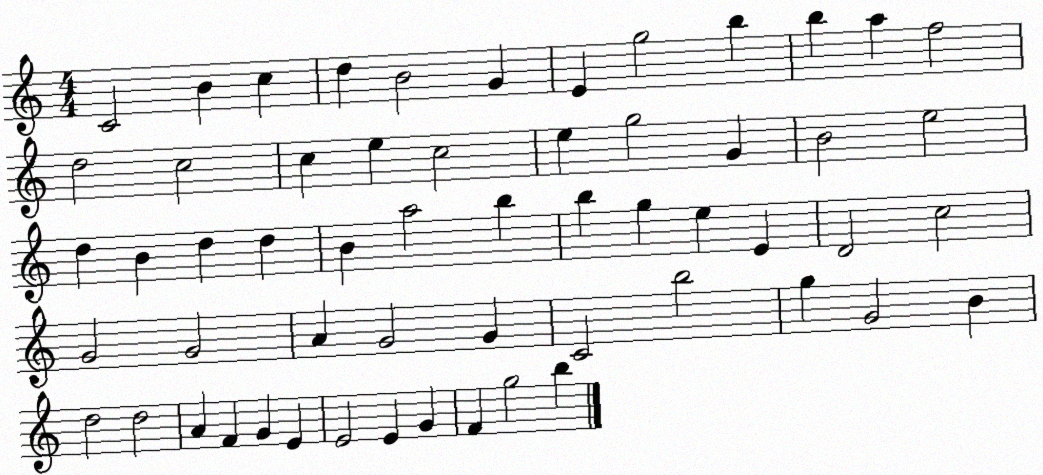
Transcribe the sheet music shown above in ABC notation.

X:1
T:
M:4/4
L:1/8
K:C
C4 B2 c2 | d2 B4 G2 | E2 g4 b2 | b2 a2 f4 |
d4 c4 | c2 e2 c4 | e2 g4 G2 | B4 e4 |
d2 B2 d2 d2 | B2 a4 b2 | b2 g2 e2 E2 | D4 c4 |
G4 G4 | A2 G4 G2 | C4 b4 | g2 G4 B2 |
d4 d4 | A2 F2 G2 E2 | E4 E2 G2 | F2 g4 b2 |]